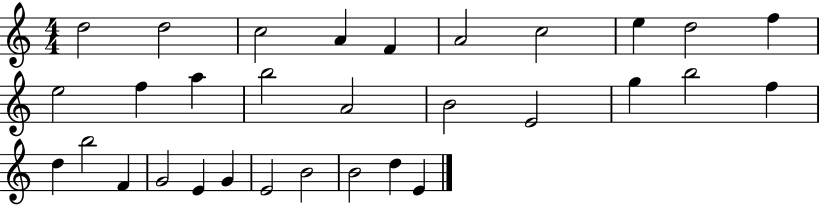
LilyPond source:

{
  \clef treble
  \numericTimeSignature
  \time 4/4
  \key c \major
  d''2 d''2 | c''2 a'4 f'4 | a'2 c''2 | e''4 d''2 f''4 | \break e''2 f''4 a''4 | b''2 a'2 | b'2 e'2 | g''4 b''2 f''4 | \break d''4 b''2 f'4 | g'2 e'4 g'4 | e'2 b'2 | b'2 d''4 e'4 | \break \bar "|."
}